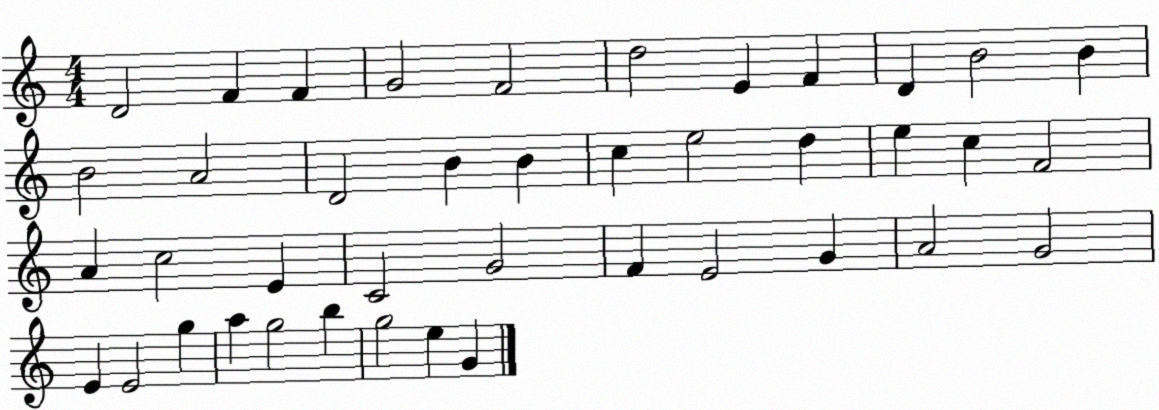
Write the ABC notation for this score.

X:1
T:
M:4/4
L:1/8
K:C
D4 F2 F2 | G4 F4 | d4 E2 F2 | D2 B4 B2 |
B4 A4 | D4 B2 B2 | c2 e4 d2 | e2 c2 F4 |
A2 c4 E2 | C4 G4 | F2 E4 G2 | A4 G4 |
E2 E4 g2 | a2 g4 b2 | g4 e2 G2 |]